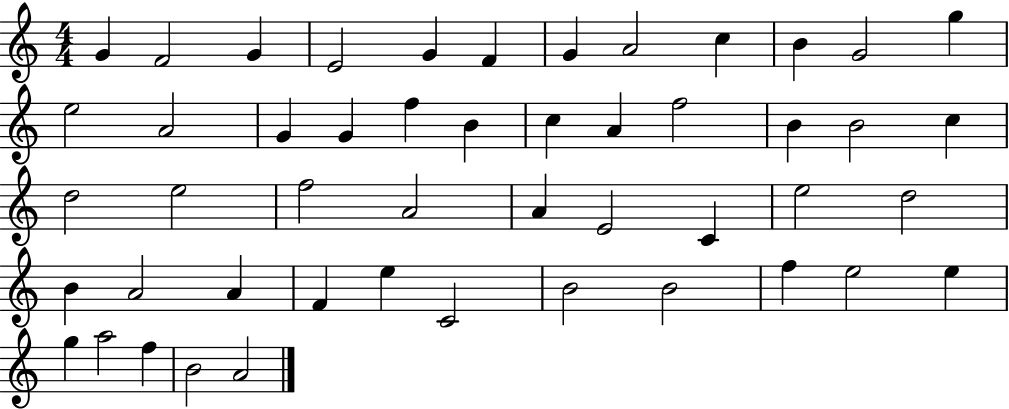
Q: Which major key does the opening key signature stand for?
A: C major